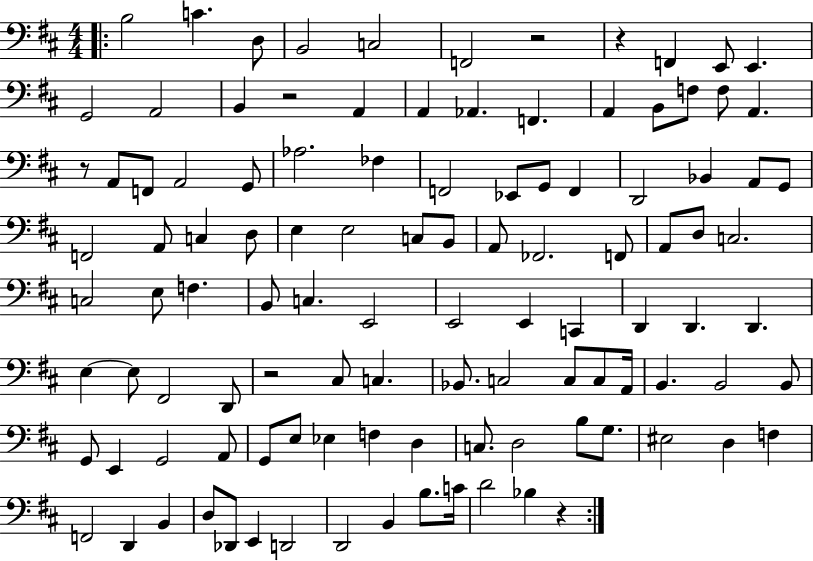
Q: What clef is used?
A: bass